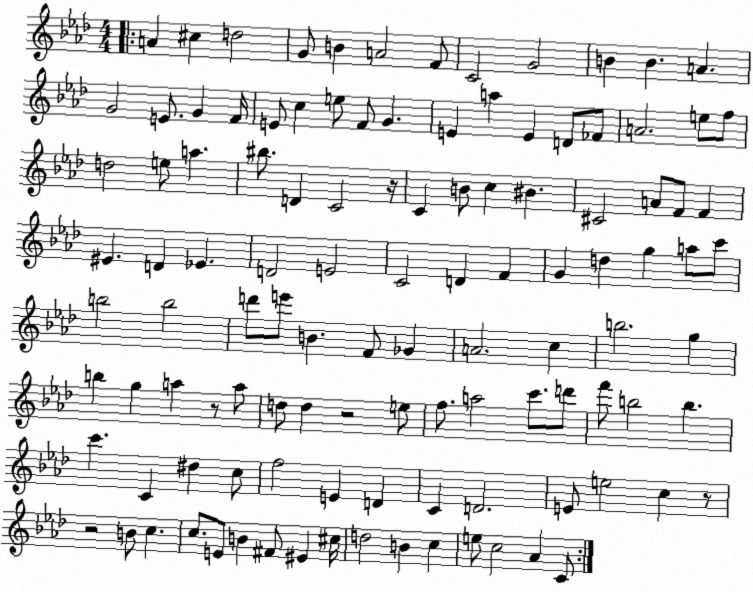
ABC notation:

X:1
T:
M:4/4
L:1/8
K:Ab
|: =A2 ^c2 =d4 | G =B2 =A4 F | C4 G4 | =B2 =B3 =A3 |
G4 =E3/2 G2 F/2 | =E c2 =e F G3 | =E2 =a2 =E2 =D _F | =A6 =e f |
=d4 =e =a3 | ^b3/2 =D2 C4 z/2 | C2 =B c2 ^B3 | ^C4 =A F F2 |
^E3 =D2 _E3 | =D4 =E4 | C4 =D2 F2 | G2 =d2 g2 =a c' |
=b4 =b4 | =d' =e' =B3 F _G2 | =A6 c2 | =b6 g2 |
=b2 g2 =a2 z =a | =d =d2 z4 =e | f3/2 =a4 c'3/2 =d' | f' =b4 =b3 |
c'3 C2 ^d2 c | f4 =E2 =D2 | C2 =D6 | =E =e4 c2 z |
z4 =B c3 | c3/2 =E =B2 ^F ^E2 ^c/2 | =d4 =B2 c2 | =e c4 A2 C :|